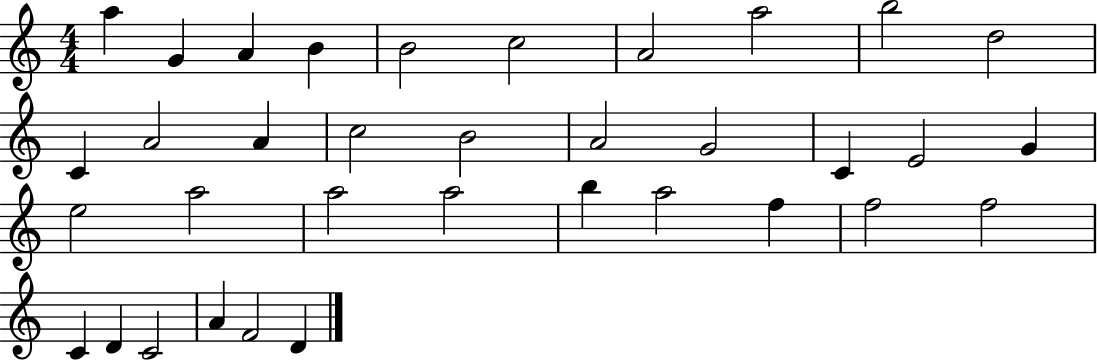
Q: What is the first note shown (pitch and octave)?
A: A5